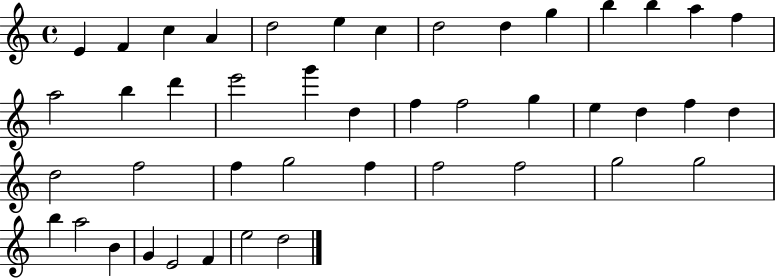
X:1
T:
M:C
L:1/8
K:C
E2 F2 c2 A2 | d4 e2 c2 | d4 d2 g2 | b2 b2 a2 f2 |
a4 b2 d'2 | e'4 g'2 d2 | f2 f4 g2 | e2 d2 f2 d2 |
d4 f4 | f2 g4 f2 | f4 f4 | g4 g4 |
b2 a4 B2 | G2 E4 F2 | e4 d4 |]